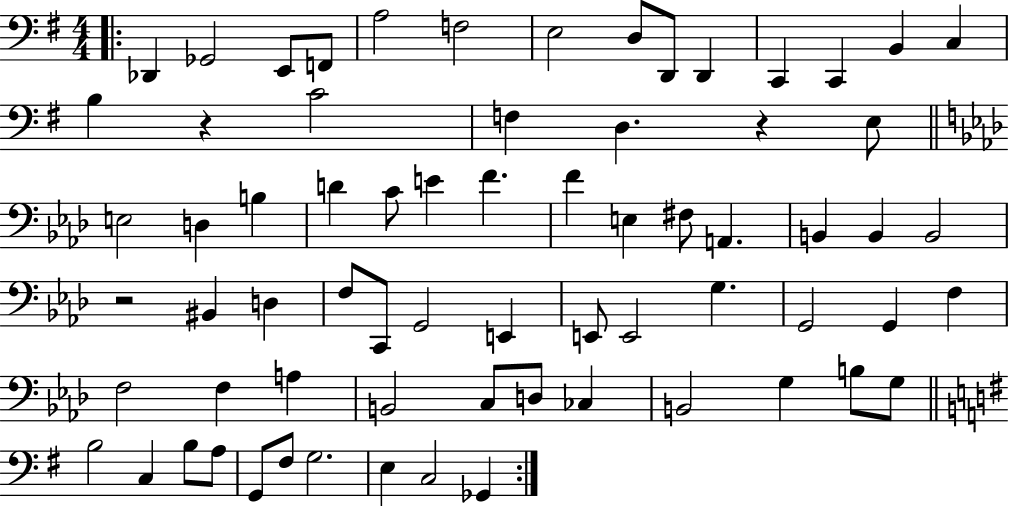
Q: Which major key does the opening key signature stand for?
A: G major